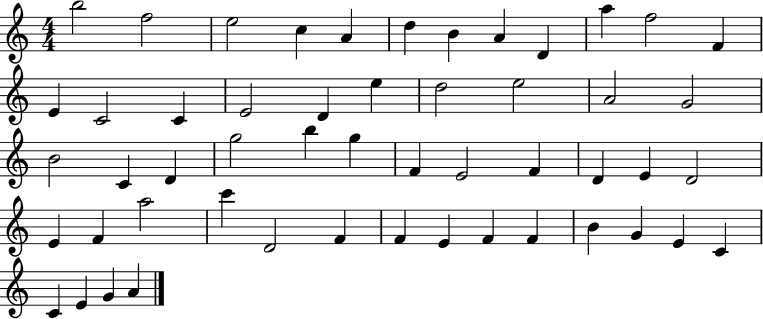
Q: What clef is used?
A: treble